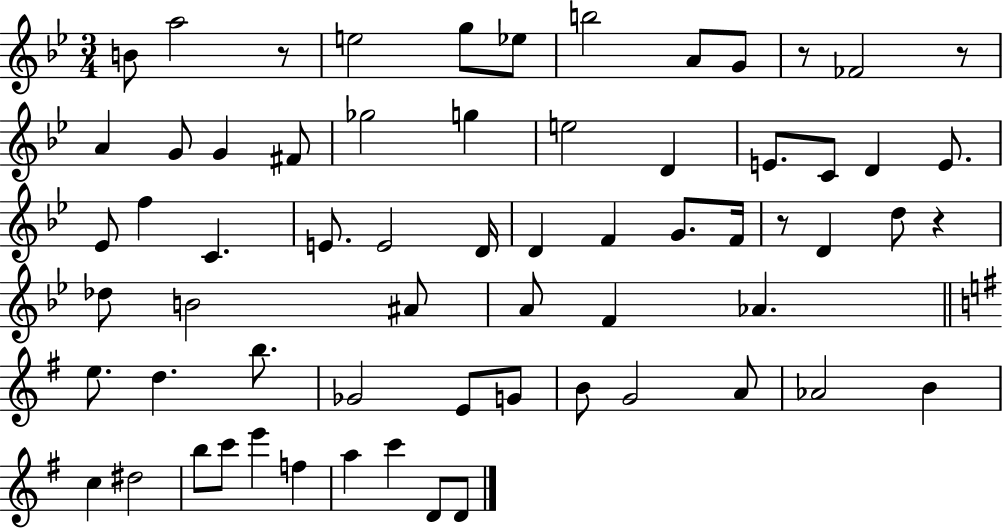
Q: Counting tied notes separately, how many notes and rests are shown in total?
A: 65